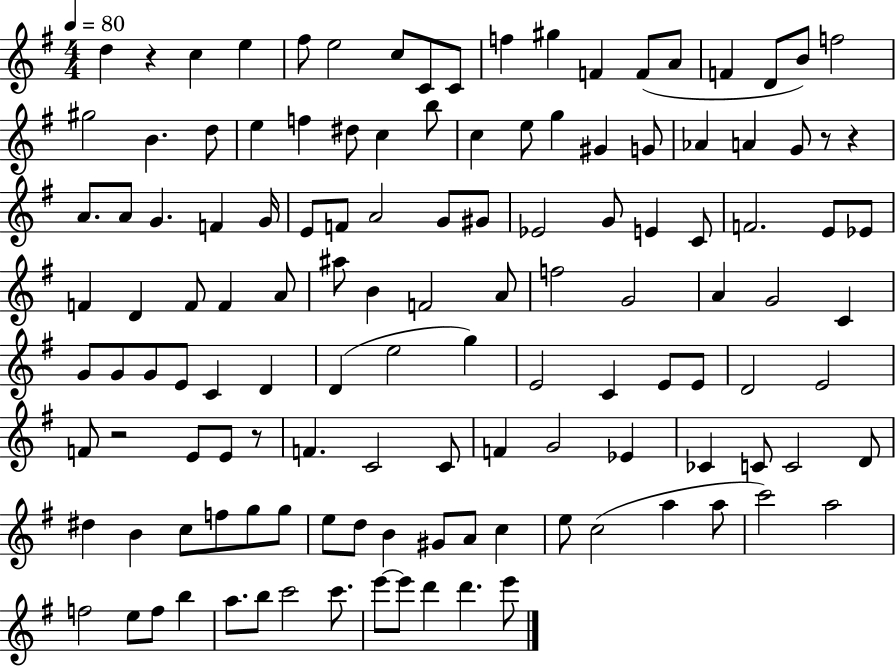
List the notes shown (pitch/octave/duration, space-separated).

D5/q R/q C5/q E5/q F#5/e E5/h C5/e C4/e C4/e F5/q G#5/q F4/q F4/e A4/e F4/q D4/e B4/e F5/h G#5/h B4/q. D5/e E5/q F5/q D#5/e C5/q B5/e C5/q E5/e G5/q G#4/q G4/e Ab4/q A4/q G4/e R/e R/q A4/e. A4/e G4/q. F4/q G4/s E4/e F4/e A4/h G4/e G#4/e Eb4/h G4/e E4/q C4/e F4/h. E4/e Eb4/e F4/q D4/q F4/e F4/q A4/e A#5/e B4/q F4/h A4/e F5/h G4/h A4/q G4/h C4/q G4/e G4/e G4/e E4/e C4/q D4/q D4/q E5/h G5/q E4/h C4/q E4/e E4/e D4/h E4/h F4/e R/h E4/e E4/e R/e F4/q. C4/h C4/e F4/q G4/h Eb4/q Cb4/q C4/e C4/h D4/e D#5/q B4/q C5/e F5/e G5/e G5/e E5/e D5/e B4/q G#4/e A4/e C5/q E5/e C5/h A5/q A5/e C6/h A5/h F5/h E5/e F5/e B5/q A5/e. B5/e C6/h C6/e. E6/e E6/e D6/q D6/q. E6/e